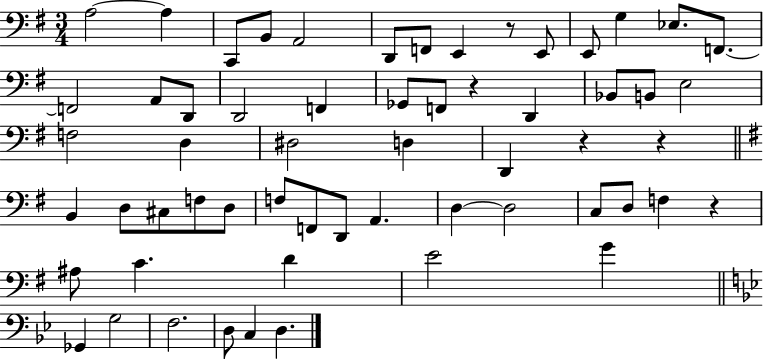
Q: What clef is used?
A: bass